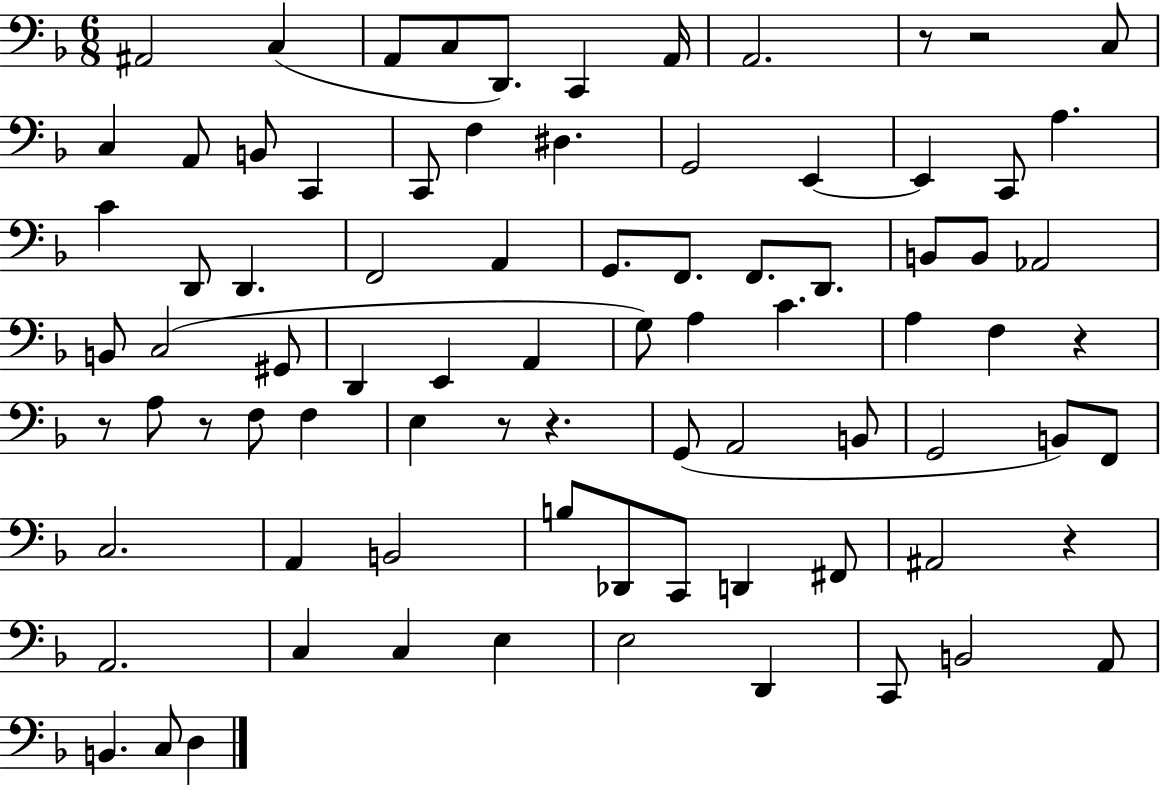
{
  \clef bass
  \numericTimeSignature
  \time 6/8
  \key f \major
  ais,2 c4( | a,8 c8 d,8.) c,4 a,16 | a,2. | r8 r2 c8 | \break c4 a,8 b,8 c,4 | c,8 f4 dis4. | g,2 e,4~ | e,4 c,8 a4. | \break c'4 d,8 d,4. | f,2 a,4 | g,8. f,8. f,8. d,8. | b,8 b,8 aes,2 | \break b,8 c2( gis,8 | d,4 e,4 a,4 | g8) a4 c'4. | a4 f4 r4 | \break r8 a8 r8 f8 f4 | e4 r8 r4. | g,8( a,2 b,8 | g,2 b,8) f,8 | \break c2. | a,4 b,2 | b8 des,8 c,8 d,4 fis,8 | ais,2 r4 | \break a,2. | c4 c4 e4 | e2 d,4 | c,8 b,2 a,8 | \break b,4. c8 d4 | \bar "|."
}